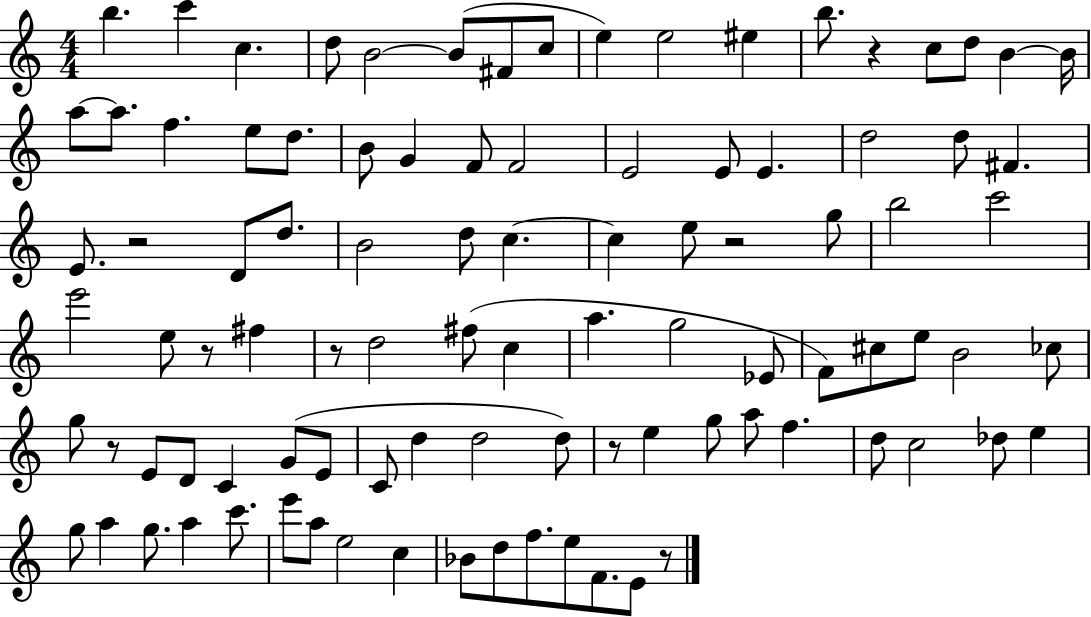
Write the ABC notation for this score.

X:1
T:
M:4/4
L:1/8
K:C
b3 c'2 c3 | d B4- (B ^F c | e2) e4 ^e2 | b3/2 z2 c d B2- B/2 |
a- a3/2 f3 e d3/2 | B G2 F F4 | E4 E E3 | d4 d ^F3 |
E3/2 z4 D d3/2 | B4 d c3- | c2 e z4 g | b4 c'4 |
e'4 e z ^f2 | z d4 (^f c2 | a3 g4 _E | F) ^c e B4 _c |
g z E D C2 (G E | C d2 d4 d) | z e2 g a f3 | d c4 _d e2 |
g a2 g3/2 a2 c'3/2 | e' a e4 c2 | _B d f3/2 e F3/2 E z |]